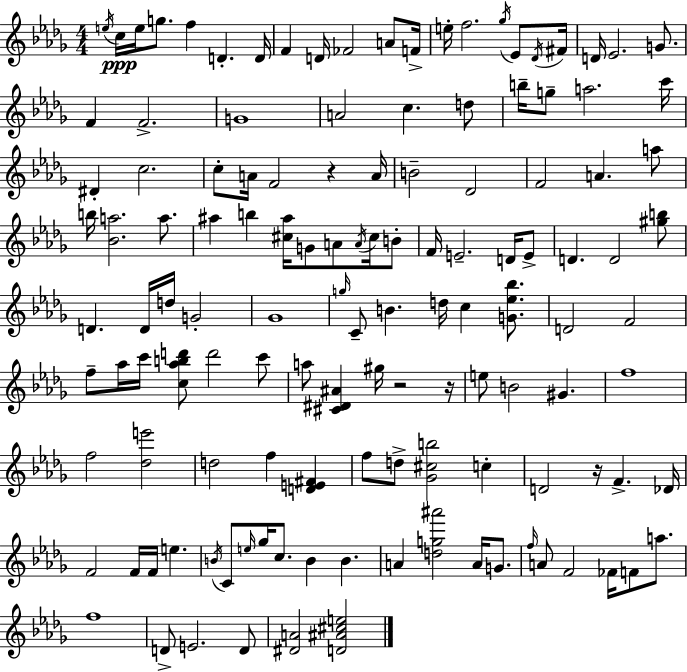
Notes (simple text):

{E5/s} C5/s E5/s G5/e. F5/q D4/q. D4/s F4/q D4/s Fb4/h A4/e F4/s E5/s F5/h. {Gb5/s} Eb4/e {Db4/s} F#4/s D4/s Eb4/h. G4/e. F4/q F4/h. G4/w A4/h C5/q. D5/e B5/s G5/e A5/h. C6/s D#4/q C5/h. C5/e A4/s F4/h R/q A4/s B4/h Db4/h F4/h A4/q. A5/e B5/s [Bb4,A5]/h. A5/e. A#5/q B5/q [C#5,A#5]/s G4/e A4/e {A4/s} C#5/s B4/e F4/s E4/h. D4/s E4/e D4/q. D4/h [G#5,B5]/e D4/q. D4/s D5/s G4/h Gb4/w {G5/s} C4/e B4/q. D5/s C5/q [G4,Eb5,Bb5]/e. D4/h F4/h F5/e Ab5/s C6/s [C5,Ab5,B5,D6]/e D6/h C6/e A5/e [C#4,D#4,A#4]/q G#5/s R/h R/s E5/e B4/h G#4/q. F5/w F5/h [Db5,E6]/h D5/h F5/q [D4,E4,F#4]/q F5/e D5/e [Gb4,C#5,B5]/h C5/q D4/h R/s F4/q. Db4/s F4/h F4/s F4/s E5/q. {B4/s} C4/e {E5/s} Gb5/s C5/e. B4/q B4/q. A4/q [D5,G5,A#6]/h A4/s G4/e. {F5/s} A4/e F4/h Fb4/s F4/e A5/e. F5/w D4/e E4/h. D4/e [D#4,A4]/h [D4,A#4,C#5,E5]/h